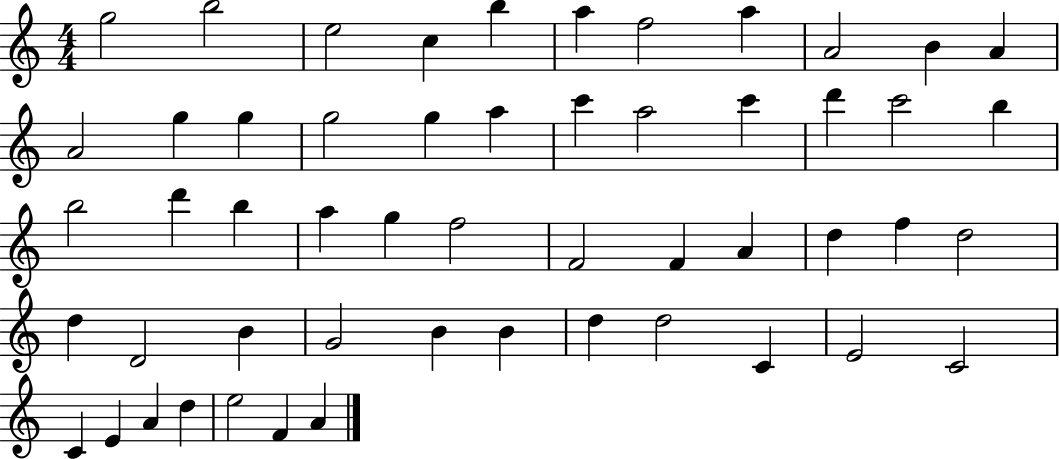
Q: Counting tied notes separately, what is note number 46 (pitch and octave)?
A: C4